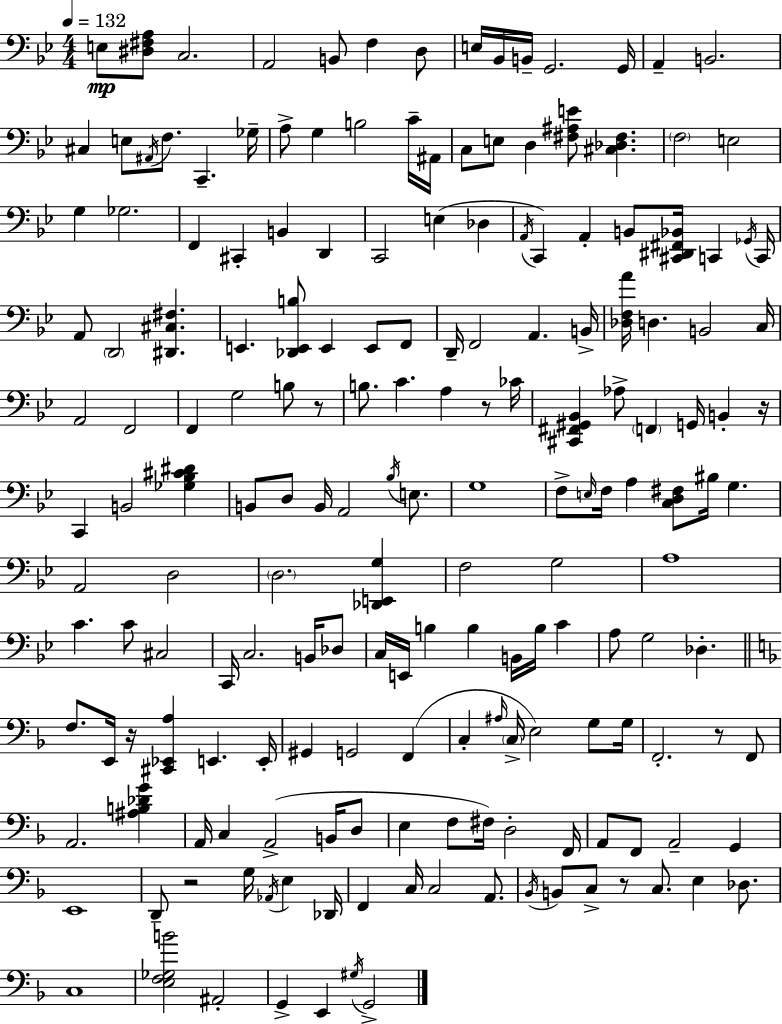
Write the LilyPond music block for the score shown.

{
  \clef bass
  \numericTimeSignature
  \time 4/4
  \key g \minor
  \tempo 4 = 132
  e8\mp <dis fis a>8 c2. | a,2 b,8 f4 d8 | e16 bes,16 b,16-- g,2. g,16 | a,4-- b,2. | \break cis4 e8 \acciaccatura { ais,16 } f8. c,4.-- ges16-- | a8-> g4 b2 c'16-- ais,16 | c8 e8 d4 <fis ais e'>8 <cis des fis>4. | \parenthesize f2 e2 | \break g4 ges2. | f,4 cis,4-. b,4 d,4 | c,2 e4( des4 | \acciaccatura { a,16 } c,4) a,4-. b,8 <cis, dis, fis, bes,>16 c,4 \acciaccatura { ges,16 } c,16 | \break a,8 \parenthesize d,2 <dis, cis fis>4. | e,4. <des, e, b>8 e,4 e,8 f,8 | d,16-- f,2 a,4. b,16-> | <des f a'>16 d4. b,2 c16 | \break a,2 f,2 | f,4 g2 b8 r8 | b8. c'4. a4 r8 ces'16 | <cis, fis, gis, bes,>4 aes8-> \parenthesize f,4 g,16 b,4-. r16 | \break c,4 b,2 <ges bes cis' dis'>4 | b,8 d8 b,16 a,2 \acciaccatura { bes16 } e8. | g1 | f8-> \grace { e16 } f16 a4 <c d fis>8 bis16 g4. | \break a,2 d2 | \parenthesize d2. <des, e, g>4 | f2 g2 | a1 | \break c'4. c'8 cis2 | c,16 c2. b,16 des8 | c16 e,16 b4 b4 b,16 b16 c'4 | a8 g2 des4.-. | \break \bar "||" \break \key f \major f8. e,16 r16 <cis, ees, a>4 e,4. e,16-. | gis,4 g,2 f,4( | c4-. \grace { ais16 } \parenthesize c16-> e2) g8 g16 | f,2.-. r8 f,8 | \break a,2. <ais b des' g'>4 | a,16 c4 a,2->( b,16 d8 | e4 f8 fis16) d2-. f,16 | a,8 f,8 a,2-- g,4 | \break e,1 | d,8-- r2 g16 \acciaccatura { aes,16 } e4 des,16 | f,4 c16 c2 a,8. | \acciaccatura { bes,16 } b,8 c8-> r8 c8. e4 des8. | \break c1 | <e f ges b'>2 ais,2-. | g,4-> e,4 \acciaccatura { gis16 } g,2-> | \bar "|."
}